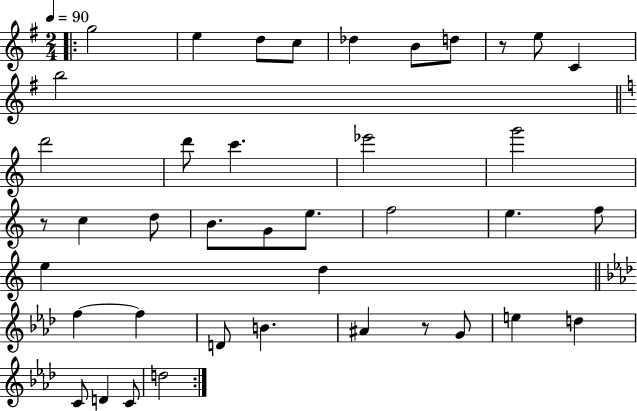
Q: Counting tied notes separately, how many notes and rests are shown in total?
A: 40